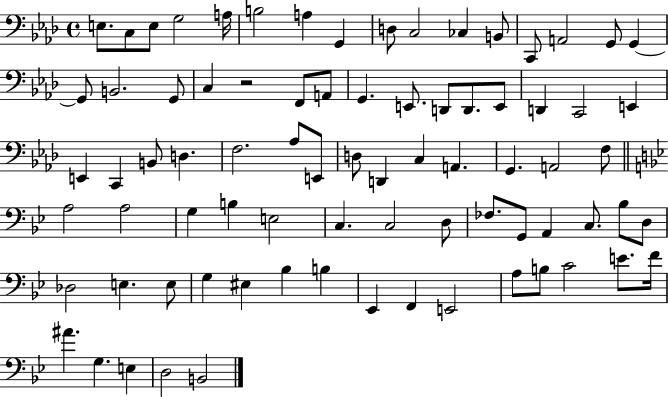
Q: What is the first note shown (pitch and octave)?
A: E3